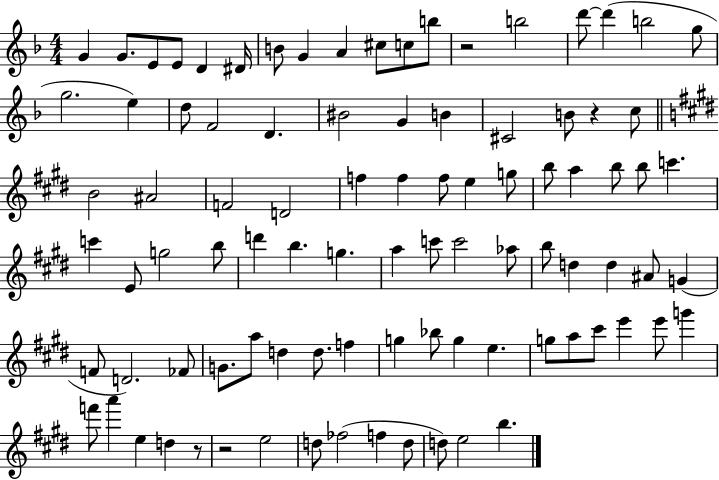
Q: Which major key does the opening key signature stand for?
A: F major